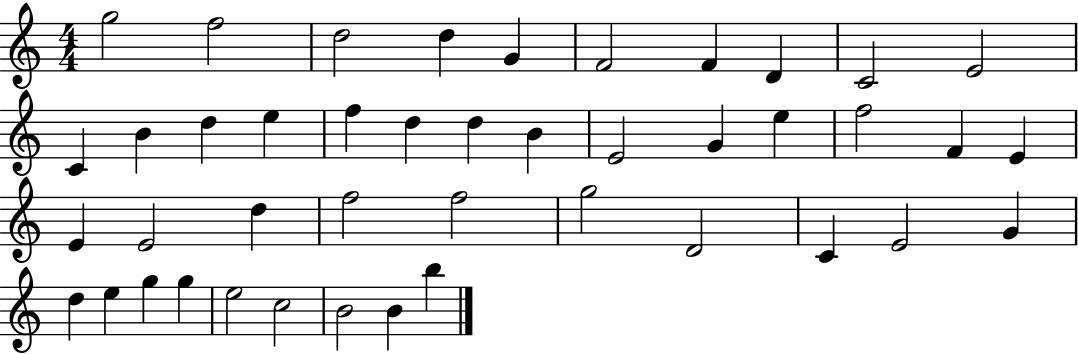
X:1
T:
M:4/4
L:1/8
K:C
g4 f4 | d4 d2 G2 | F4 F2 D2 | C4 E4 |
C2 B2 d2 e2 | f2 d2 d2 B2 | E4 G2 e2 | f4 F2 E2 |
E2 E4 d2 | f4 f4 | g4 D4 | C2 E4 G2 |
d2 e2 g2 g2 | e4 c4 | B4 B2 b2 |]